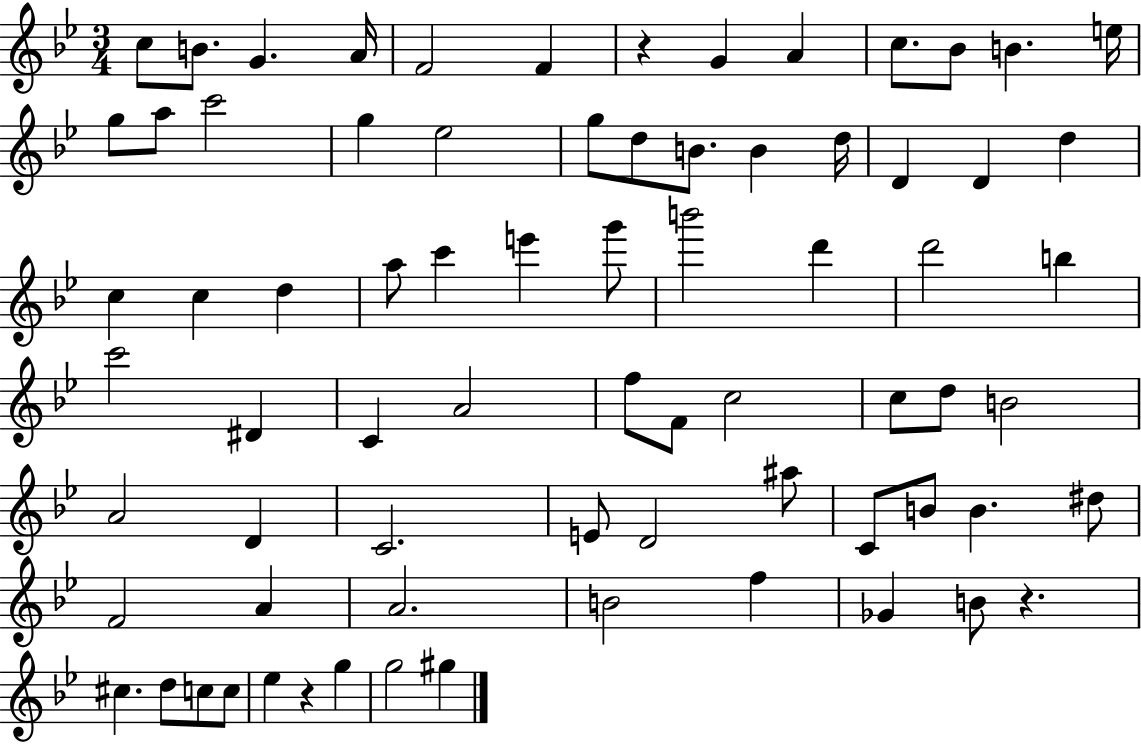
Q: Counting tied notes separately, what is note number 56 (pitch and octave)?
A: D#5